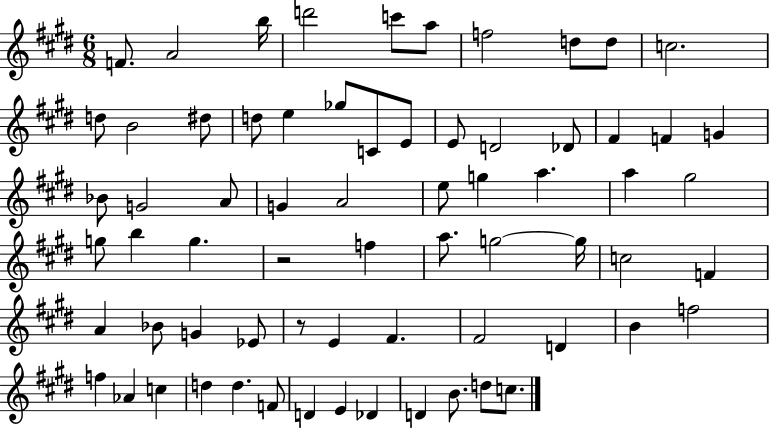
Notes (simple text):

F4/e. A4/h B5/s D6/h C6/e A5/e F5/h D5/e D5/e C5/h. D5/e B4/h D#5/e D5/e E5/q Gb5/e C4/e E4/e E4/e D4/h Db4/e F#4/q F4/q G4/q Bb4/e G4/h A4/e G4/q A4/h E5/e G5/q A5/q. A5/q G#5/h G5/e B5/q G5/q. R/h F5/q A5/e. G5/h G5/s C5/h F4/q A4/q Bb4/e G4/q Eb4/e R/e E4/q F#4/q. F#4/h D4/q B4/q F5/h F5/q Ab4/q C5/q D5/q D5/q. F4/e D4/q E4/q Db4/q D4/q B4/e. D5/e C5/e.